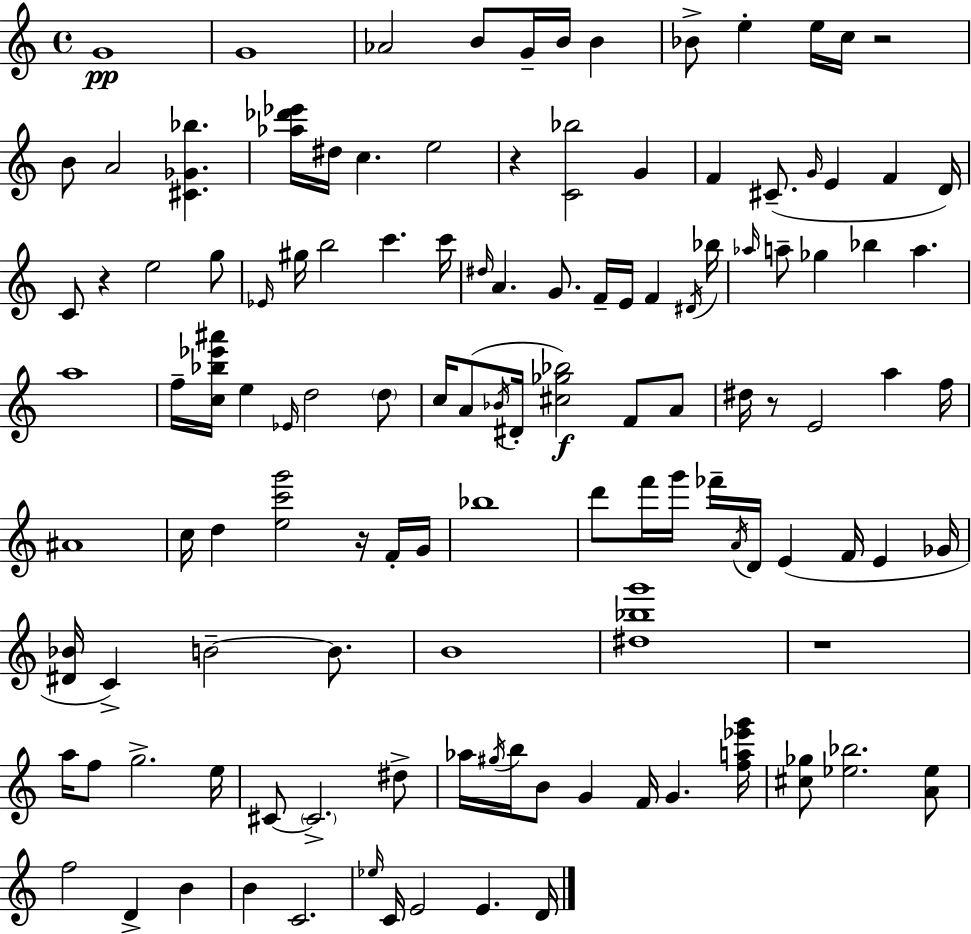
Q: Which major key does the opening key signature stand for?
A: C major